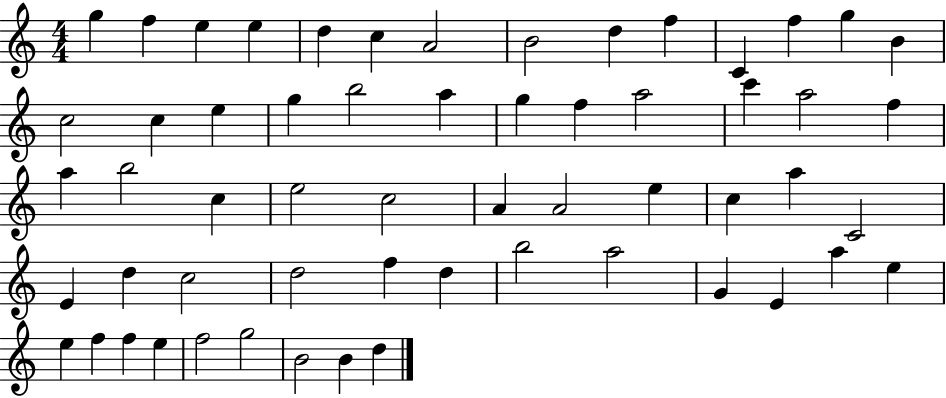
G5/q F5/q E5/q E5/q D5/q C5/q A4/h B4/h D5/q F5/q C4/q F5/q G5/q B4/q C5/h C5/q E5/q G5/q B5/h A5/q G5/q F5/q A5/h C6/q A5/h F5/q A5/q B5/h C5/q E5/h C5/h A4/q A4/h E5/q C5/q A5/q C4/h E4/q D5/q C5/h D5/h F5/q D5/q B5/h A5/h G4/q E4/q A5/q E5/q E5/q F5/q F5/q E5/q F5/h G5/h B4/h B4/q D5/q